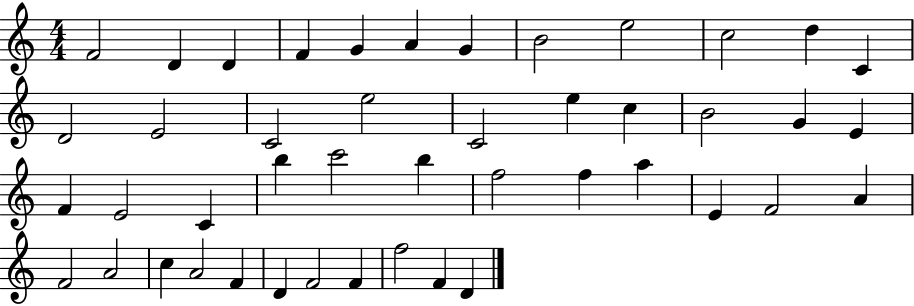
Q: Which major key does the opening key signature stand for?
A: C major